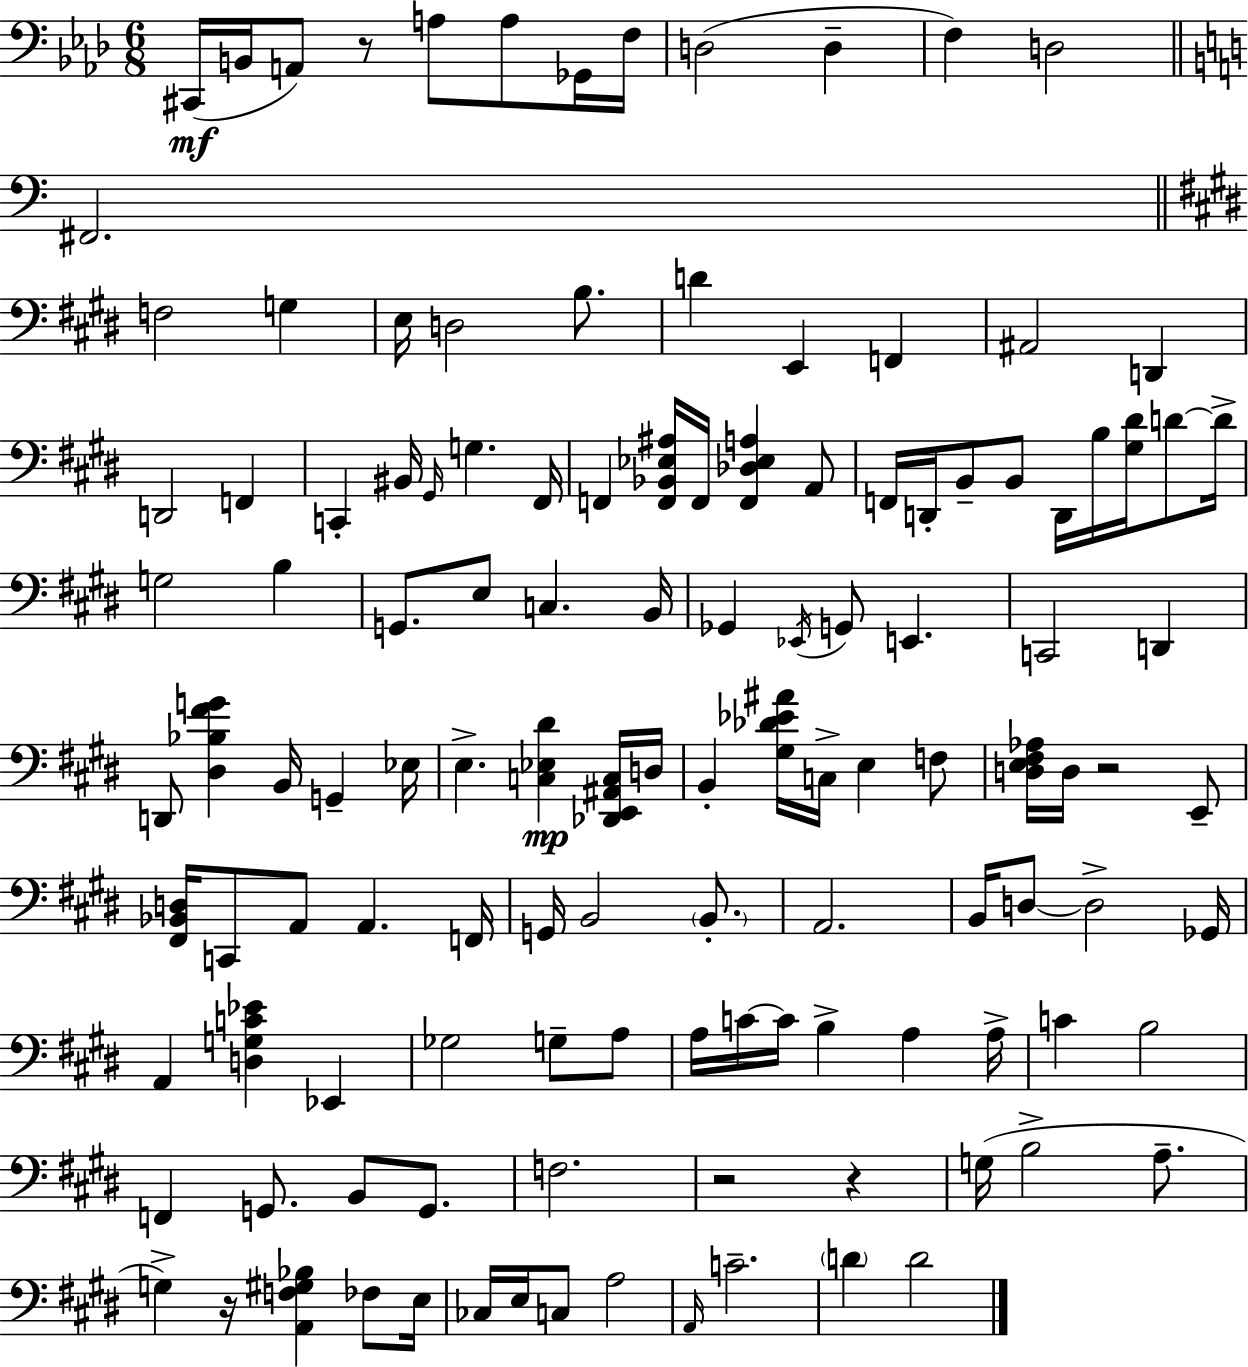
{
  \clef bass
  \numericTimeSignature
  \time 6/8
  \key f \minor
  cis,16(\mf b,16 a,8) r8 a8 a8 ges,16 f16 | d2( d4-- | f4) d2 | \bar "||" \break \key c \major fis,2. | \bar "||" \break \key e \major f2 g4 | e16 d2 b8. | d'4 e,4 f,4 | ais,2 d,4 | \break d,2 f,4 | c,4-. bis,16 \grace { gis,16 } g4. fis,16 | f,4 <f, bes, ees ais>16 f,16 <f, des ees a>4 a,8 | f,16 d,16-. b,8-- b,8 d,16 b16 <gis dis'>16 d'8~ d'16-> | \break g2 b4 | g,8. e8 c4. b,16 | ges,4 \acciaccatura { ees,16 } g,8 e,4. | c,2 d,4 | \break d,8 <dis bes fis' g'>4 b,16 g,4-- ees16 | e4.-> <c ees dis'>4\mp <des, e, ais, c>16 d16 | b,4-. <gis des' ees' ais'>16 c16-> e4 f8 | <d e fis aes>16 d16 r2 e,8-- | \break <fis, bes, d>16 c,8 a,8 a,4. f,16 | g,16 b,2 \parenthesize b,8.-. | a,2. | b,16 d8~ d2-> ges,16 | \break a,4 <d g c' ees'>4 ees,4 | ges2 g8-- a8 | a16 c'16~ c'16 b4-> a4 a16-> | c'4 b2 | \break f,4 g,8. b,8 g,8. | f2. | r2 r4 | g16( b2-> a8.-- | \break g4->) r16 <a, f gis bes>4 fes8 e16 | ces16 e16 c8 a2 | \grace { a,16 } c'2.-- | \parenthesize d'4 d'2 | \break \bar "|."
}